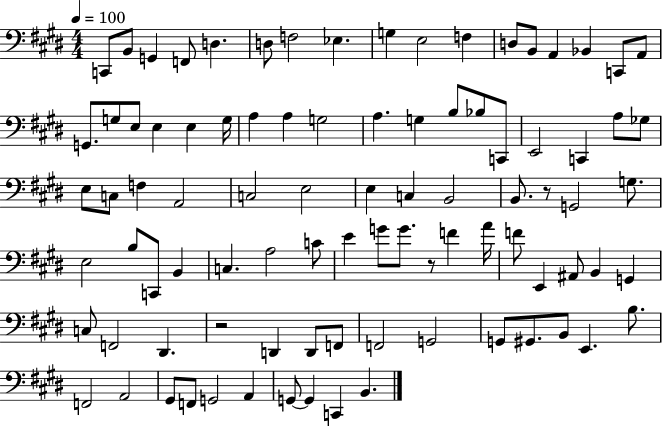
C2/e B2/e G2/q F2/e D3/q. D3/e F3/h Eb3/q. G3/q E3/h F3/q D3/e B2/e A2/q Bb2/q C2/e A2/e G2/e. G3/e E3/e E3/q E3/q G3/s A3/q A3/q G3/h A3/q. G3/q B3/e Bb3/e C2/e E2/h C2/q A3/e Gb3/e E3/e C3/e F3/q A2/h C3/h E3/h E3/q C3/q B2/h B2/e. R/e G2/h G3/e. E3/h B3/e C2/e B2/q C3/q. A3/h C4/e E4/q G4/e G4/e. R/e F4/q A4/s F4/e E2/q A#2/e B2/q G2/q C3/e F2/h D#2/q. R/h D2/q D2/e F2/e F2/h G2/h G2/e G#2/e. B2/e E2/q. B3/e. F2/h A2/h G#2/e F2/e G2/h A2/q G2/e G2/q C2/q B2/q.